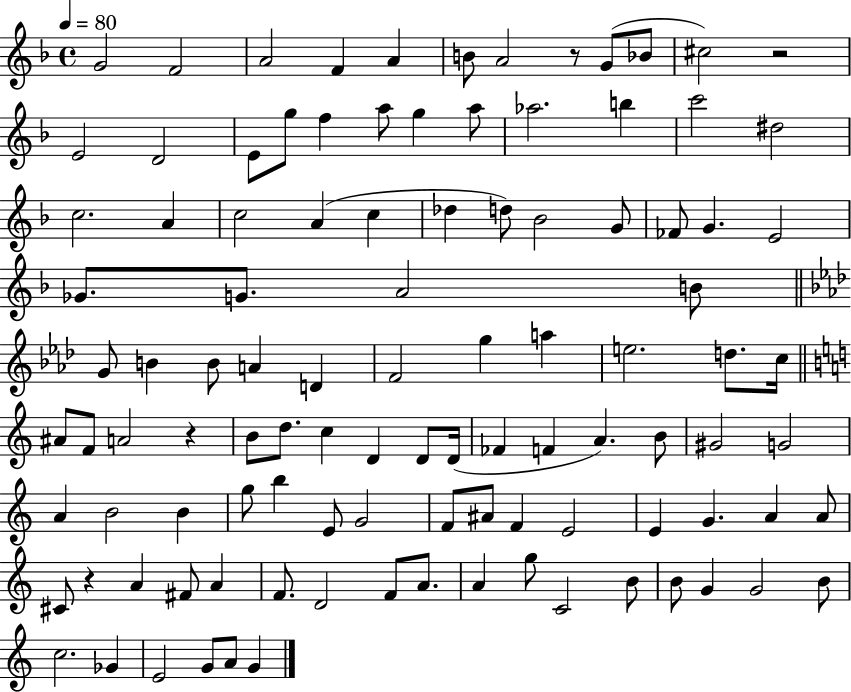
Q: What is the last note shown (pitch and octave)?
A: G4